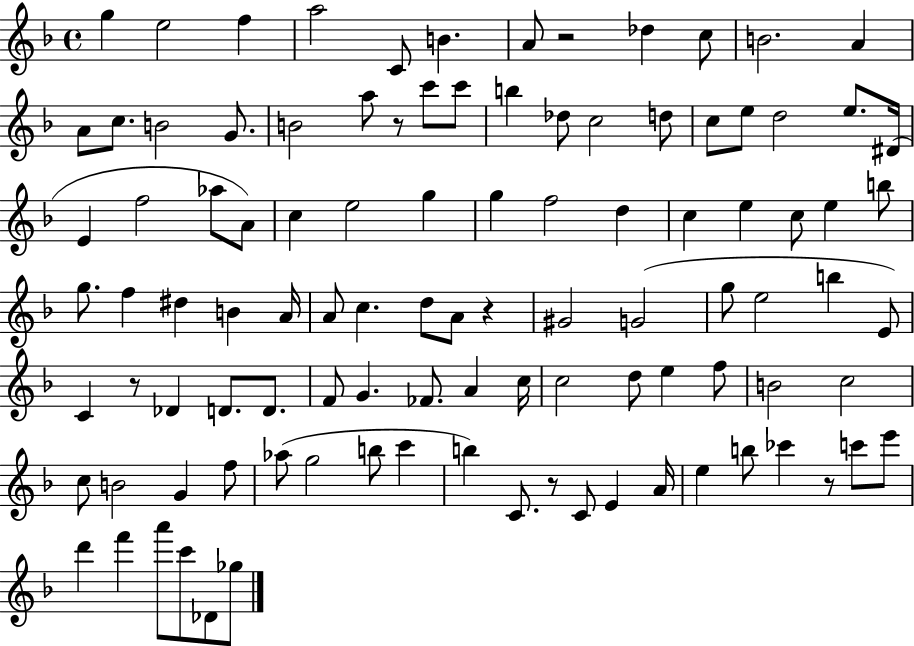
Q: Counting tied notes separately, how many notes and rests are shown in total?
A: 103